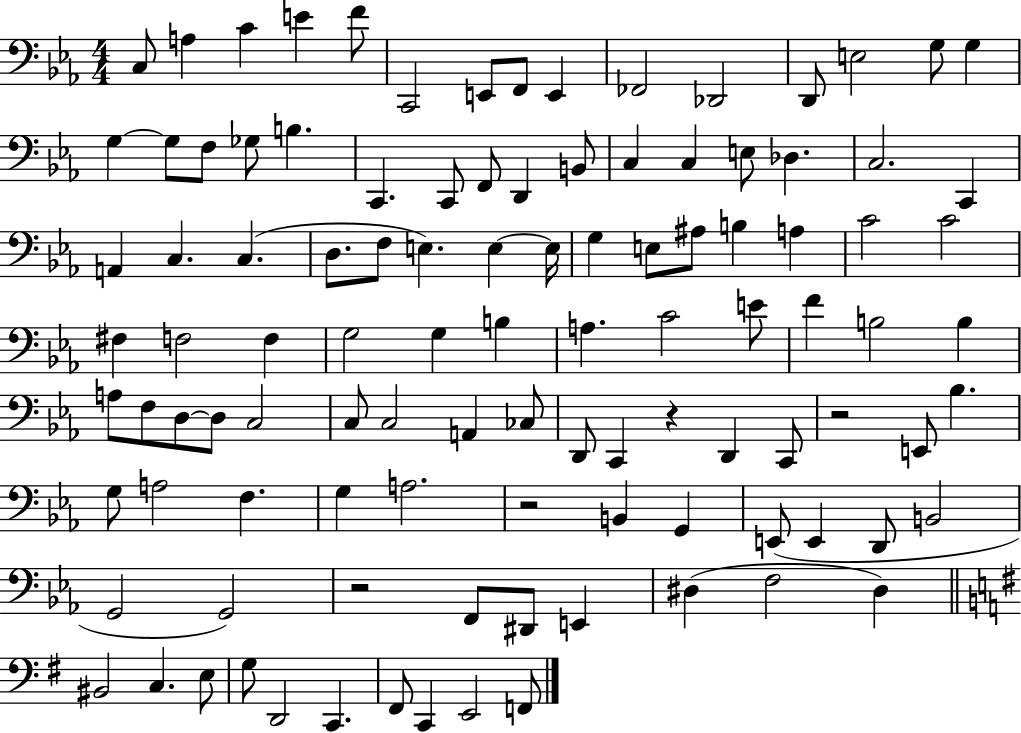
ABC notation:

X:1
T:
M:4/4
L:1/8
K:Eb clef=bass
C, =A,2 C2 =E2 F | C,,4 =E,, F,, =E,,2 | _F,,4 _D,,4 | D,, =E,4 G, G,2 |
G,2- G, F, _G, =B,3 | C,,3 C,, F,, D,,2 =B,, | C,2 C,2 =E, _D,3 | C,6 C,,2 |
=A,,2 C,3 (C,3 | D,3/2 F, =E,3) =E,2- =E,/2 | G,2 =E, ^A, =B,2 =A,2 | C4 C4 |
^F,2 =F,4 =F,2 | G,4 G,2 =B,2 | =A,3 C4 =E | F2 =B,4 =B,2 |
=A, F, D,- D, C,4 | C, C,4 =A,,2 _C, | D,, C,,2 z2 D,,2 C,, | z4 =E,, B,3 |
G, =A,4 F,3 | G,2 =A,6 | z4 =B,,2 G,,2 | (=E,, =E,,2 D,, =B,,4 |
G,,4 G,,4) | z4 F,, ^D,, =E,,2 | (^D,2 F,4 ^D,2) ||
K:G clef=bass
^B,,4 C,3 E, | G, D,,4 C,,3 | F,, C,,2 E,,4 =F,, |]